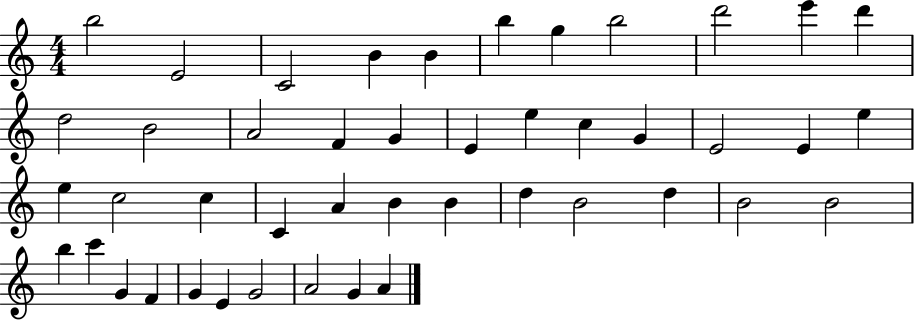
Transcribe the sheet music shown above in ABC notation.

X:1
T:
M:4/4
L:1/8
K:C
b4 E4 | C4 B2 B2 | b2 g2 b4 | d'4 e'2 d'2 |
d4 B4 | A4 F2 G2 | E2 e2 c2 G2 | E4 E2 e2 |
e2 c4 c2 | C2 A2 B2 B2 | d2 B4 d2 | B4 B4 |
b2 c'2 G2 F2 | G2 E2 G4 | A4 G2 A2 |]